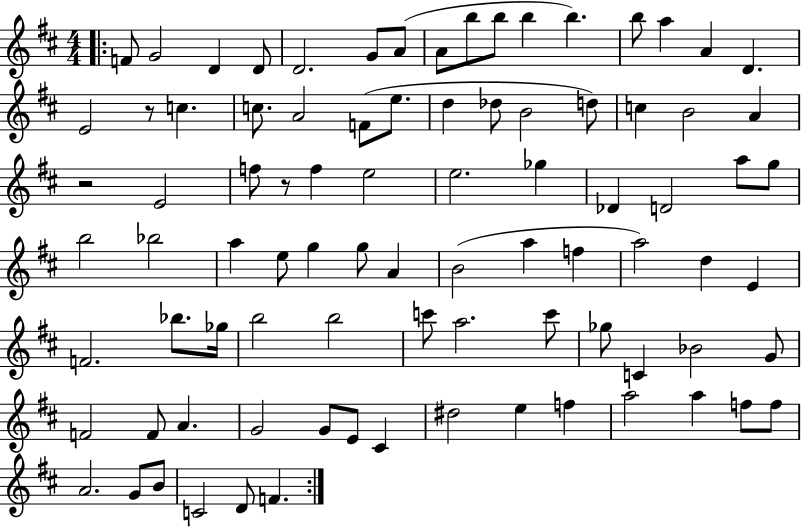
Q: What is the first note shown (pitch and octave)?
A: F4